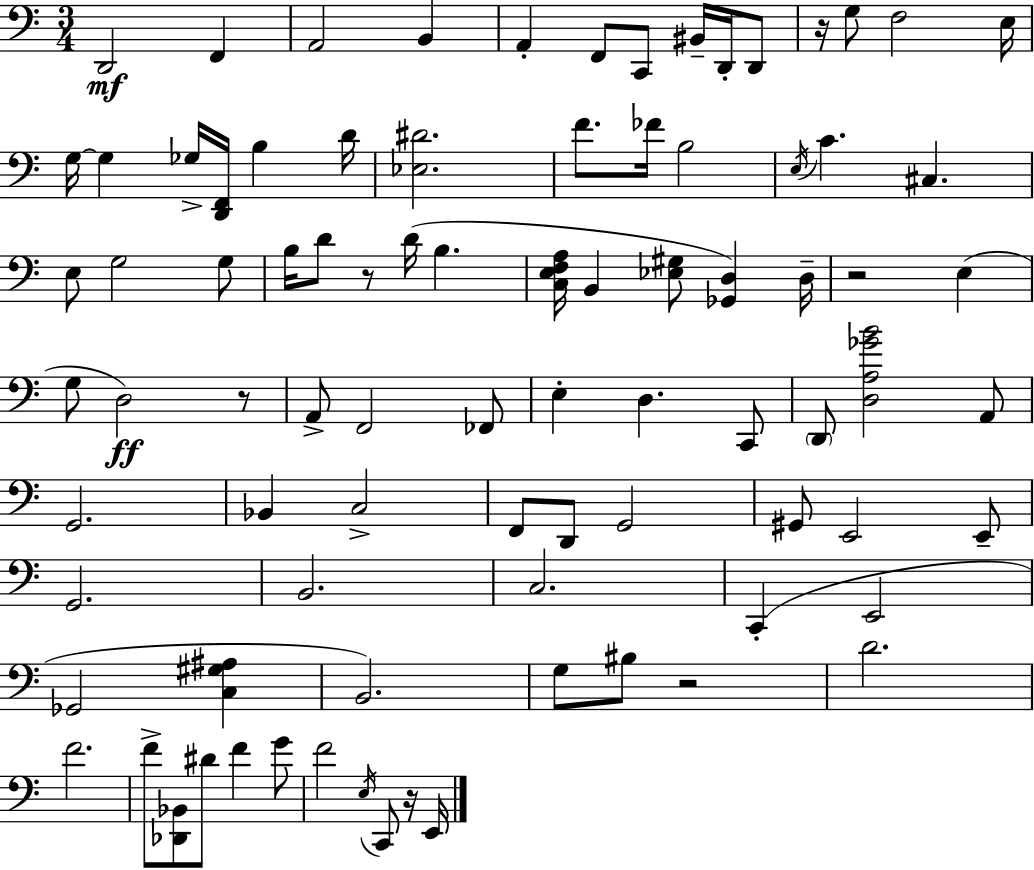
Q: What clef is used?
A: bass